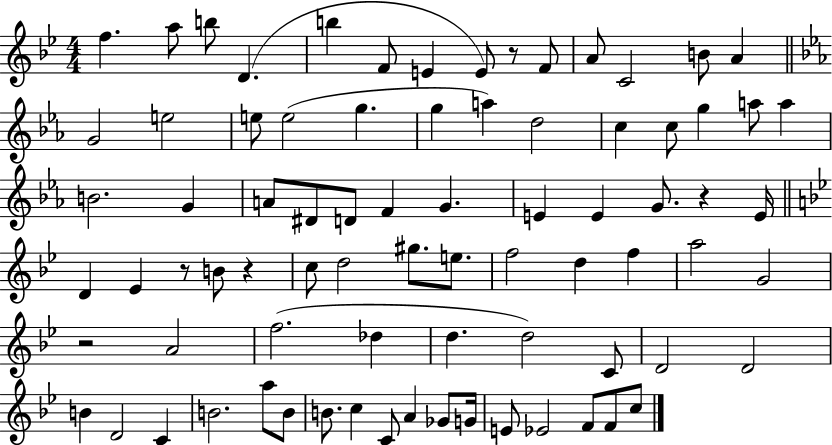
F5/q. A5/e B5/e D4/q. B5/q F4/e E4/q E4/e R/e F4/e A4/e C4/h B4/e A4/q G4/h E5/h E5/e E5/h G5/q. G5/q A5/q D5/h C5/q C5/e G5/q A5/e A5/q B4/h. G4/q A4/e D#4/e D4/e F4/q G4/q. E4/q E4/q G4/e. R/q E4/s D4/q Eb4/q R/e B4/e R/q C5/e D5/h G#5/e. E5/e. F5/h D5/q F5/q A5/h G4/h R/h A4/h F5/h. Db5/q D5/q. D5/h C4/e D4/h D4/h B4/q D4/h C4/q B4/h. A5/e B4/e B4/e. C5/q C4/e A4/q Gb4/e G4/s E4/e Eb4/h F4/e F4/e C5/e